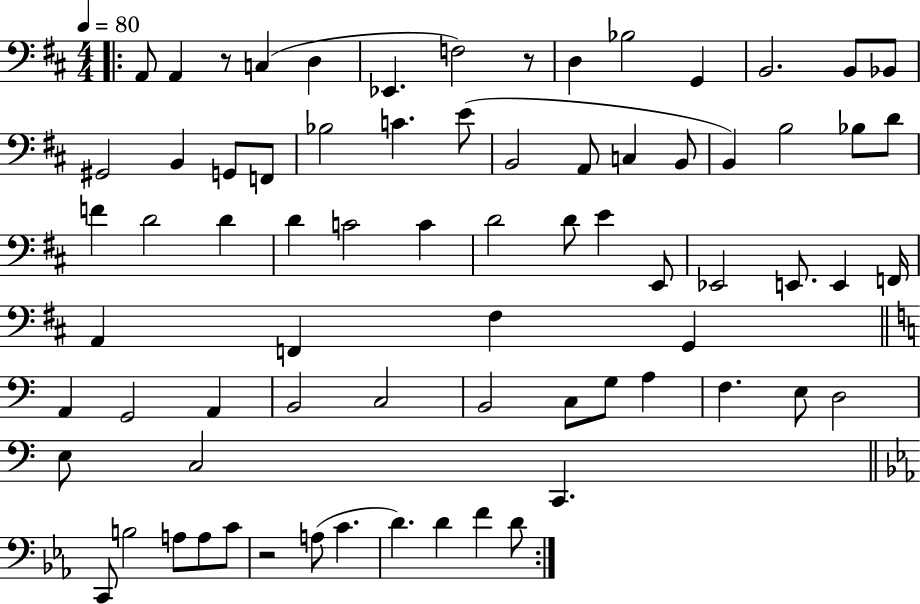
A2/e A2/q R/e C3/q D3/q Eb2/q. F3/h R/e D3/q Bb3/h G2/q B2/h. B2/e Bb2/e G#2/h B2/q G2/e F2/e Bb3/h C4/q. E4/e B2/h A2/e C3/q B2/e B2/q B3/h Bb3/e D4/e F4/q D4/h D4/q D4/q C4/h C4/q D4/h D4/e E4/q E2/e Eb2/h E2/e. E2/q F2/s A2/q F2/q F#3/q G2/q A2/q G2/h A2/q B2/h C3/h B2/h C3/e G3/e A3/q F3/q. E3/e D3/h E3/e C3/h C2/q. C2/e B3/h A3/e A3/e C4/e R/h A3/e C4/q. D4/q. D4/q F4/q D4/e